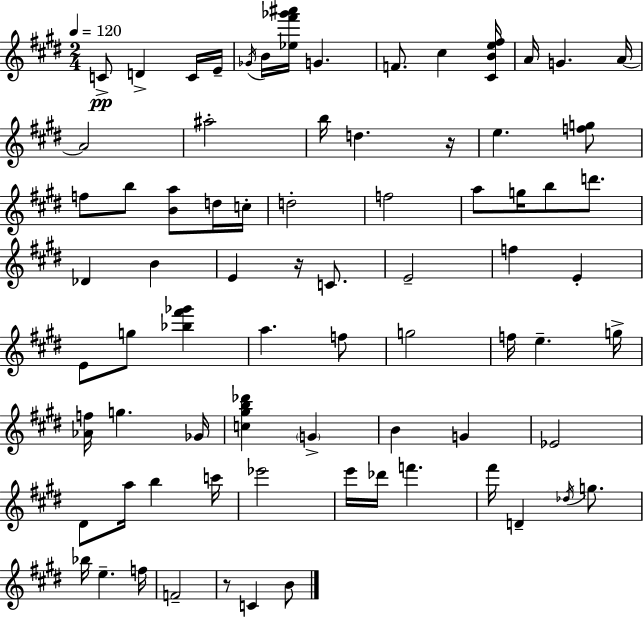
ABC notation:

X:1
T:
M:2/4
L:1/8
Q:1/4=120
K:E
!pp!!accent!=C !accent!=D2 =C/2 !tenuto!E/2 | {/_G/2} B/2 [_ef'_g'^a']/2 =G3 | =F3/2 c2 [CBe^f]/2 | A/2 =G3 A/2- |
A4 | .^a4 | b/2 =d3 z/2 | e3 [=f=g] |
=f b [Ba] =d/2 .=c/2 | .=d4 | =f4 | a =g/2 b =d'3/2 |
_D2 B2 | E2 z/2 =C3/2 | !tenuto!E4 | =f2 .E2 |
E =g [_bf'_g']2 | a3 =f | =g4 | =f/2 !tenuto!e3 !accent!=g/2 |
[_A=f]/2 =g3 _G/2 | [=cgb_d']2 !accent!=G2 | B2 =G2 | _E4 |
D a/2 b2 =c'/2 | _e'4 | e'/2 _d'/2 =f'3 | f'/2 !tenuto!=D2 {/_d/2} =g3/2 |
_b/2 !tenuto!e3 =f/2 | !tenuto!=F4 | z =C2 B |]